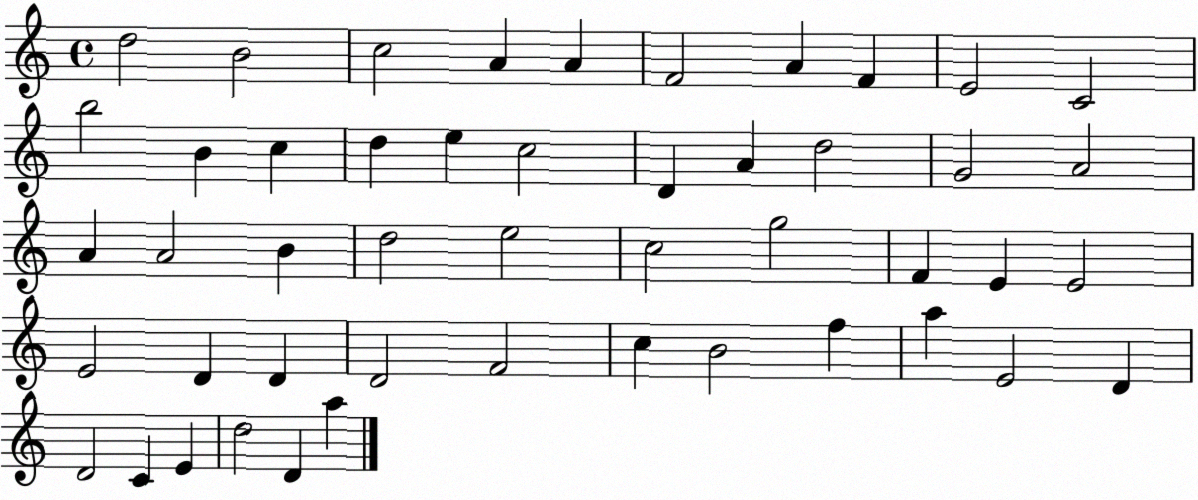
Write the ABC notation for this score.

X:1
T:
M:C
L:1/8
K:C
d4 B4 | c4 A2 A2 | F4 A2 F2 | E4 C4 |
b4 B2 c2 | d2 e2 c4 | D2 A2 d4 | G4 A4 |
A2 A4 B2 | d4 e4 | c4 g4 | F2 E2 E4 |
E4 D2 D2 | D4 F4 | c2 B4 f2 | a2 E4 D2 |
D4 C2 E2 | d4 D2 a2 |]